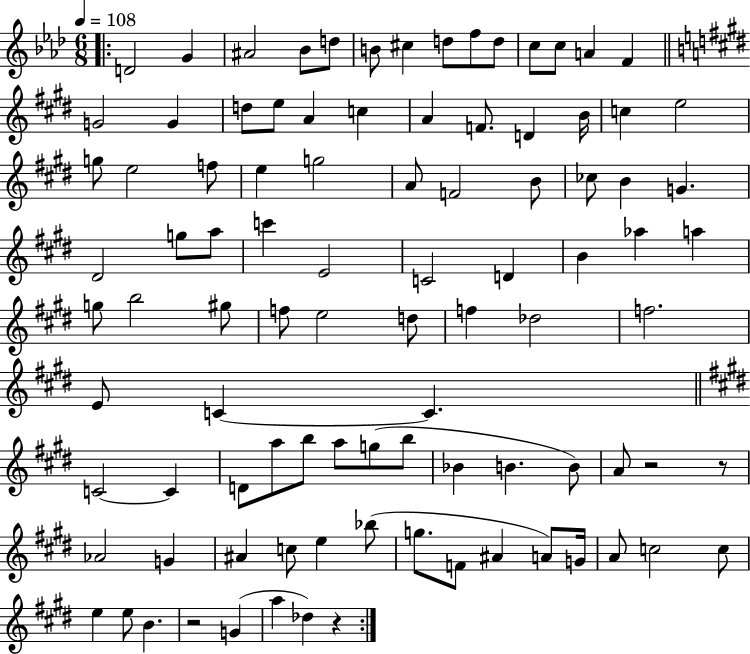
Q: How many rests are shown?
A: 4